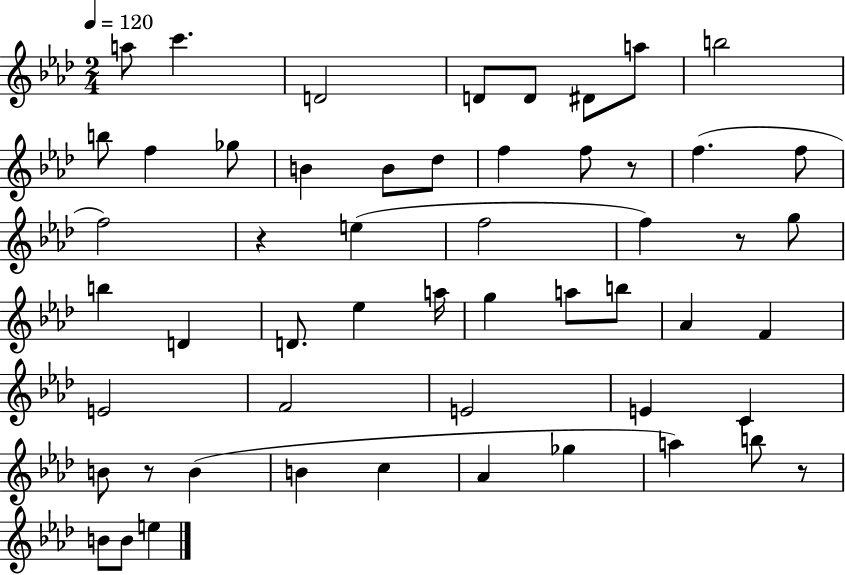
{
  \clef treble
  \numericTimeSignature
  \time 2/4
  \key aes \major
  \tempo 4 = 120
  a''8 c'''4. | d'2 | d'8 d'8 dis'8 a''8 | b''2 | \break b''8 f''4 ges''8 | b'4 b'8 des''8 | f''4 f''8 r8 | f''4.( f''8 | \break f''2) | r4 e''4( | f''2 | f''4) r8 g''8 | \break b''4 d'4 | d'8. ees''4 a''16 | g''4 a''8 b''8 | aes'4 f'4 | \break e'2 | f'2 | e'2 | e'4 c'4 | \break b'8 r8 b'4( | b'4 c''4 | aes'4 ges''4 | a''4) b''8 r8 | \break b'8 b'8 e''4 | \bar "|."
}